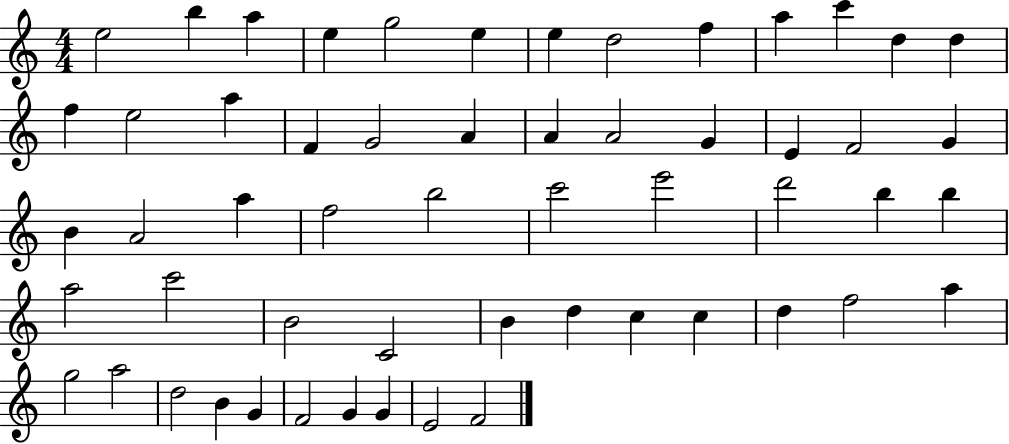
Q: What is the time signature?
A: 4/4